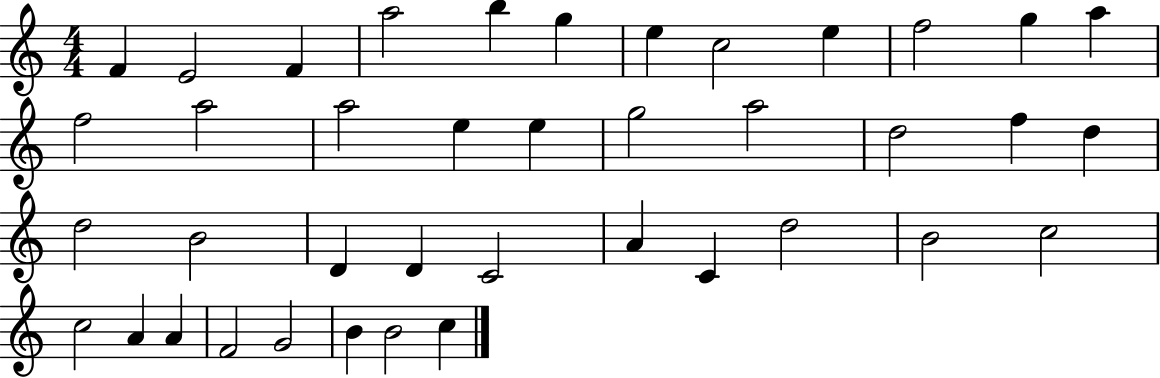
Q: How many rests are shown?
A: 0